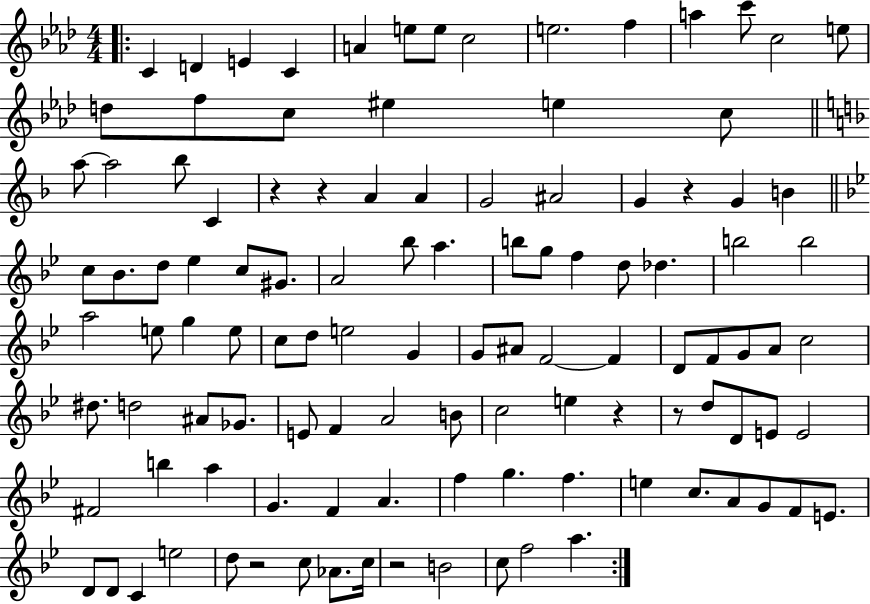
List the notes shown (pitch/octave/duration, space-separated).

C4/q D4/q E4/q C4/q A4/q E5/e E5/e C5/h E5/h. F5/q A5/q C6/e C5/h E5/e D5/e F5/e C5/e E#5/q E5/q C5/e A5/e A5/h Bb5/e C4/q R/q R/q A4/q A4/q G4/h A#4/h G4/q R/q G4/q B4/q C5/e Bb4/e. D5/e Eb5/q C5/e G#4/e. A4/h Bb5/e A5/q. B5/e G5/e F5/q D5/e Db5/q. B5/h B5/h A5/h E5/e G5/q E5/e C5/e D5/e E5/h G4/q G4/e A#4/e F4/h F4/q D4/e F4/e G4/e A4/e C5/h D#5/e. D5/h A#4/e Gb4/e. E4/e F4/q A4/h B4/e C5/h E5/q R/q R/e D5/e D4/e E4/e E4/h F#4/h B5/q A5/q G4/q. F4/q A4/q. F5/q G5/q. F5/q. E5/q C5/e. A4/e G4/e F4/e E4/e. D4/e D4/e C4/q E5/h D5/e R/h C5/e Ab4/e. C5/s R/h B4/h C5/e F5/h A5/q.